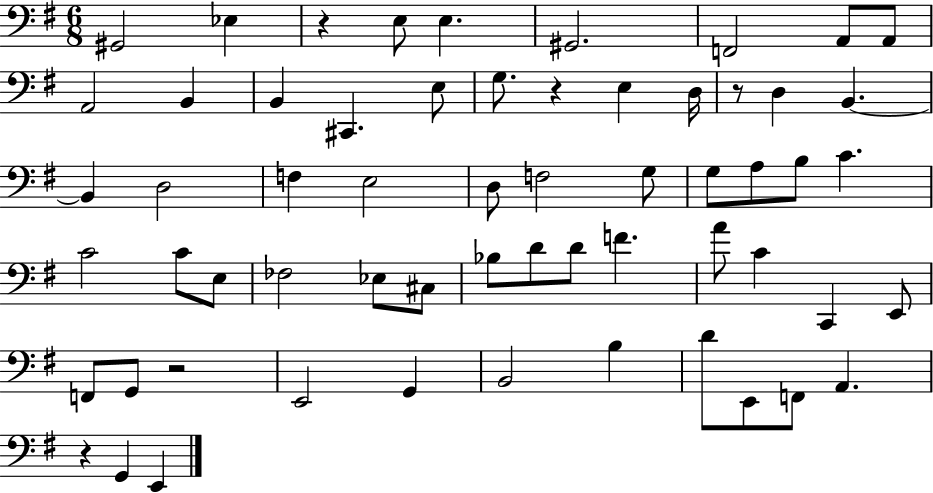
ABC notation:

X:1
T:
M:6/8
L:1/8
K:G clef=bass
^G,,4 _E,2 | z2 E, E,3 | ^G,,6 | =F,,4 A,, A,, |
A,,4 B,,2 | B,,2 ^C,,3 E, | G,3/2 z2 E,2 D,/2 | z D,2 B,,3- |
B,,2 D,4 | =F,2 E,4 | D, =F,4 G, | G, A, B, C3 |
C4 C E, | _F,4 _E, ^C, | _B, D D =F3 | A C2 C,,2 E,, |
=F,, G,, z4 | E,,4 G,,2 | B,,4 B,2 | D E,, =F,, A,,3 |
z2 G,,2 E,,2 |]